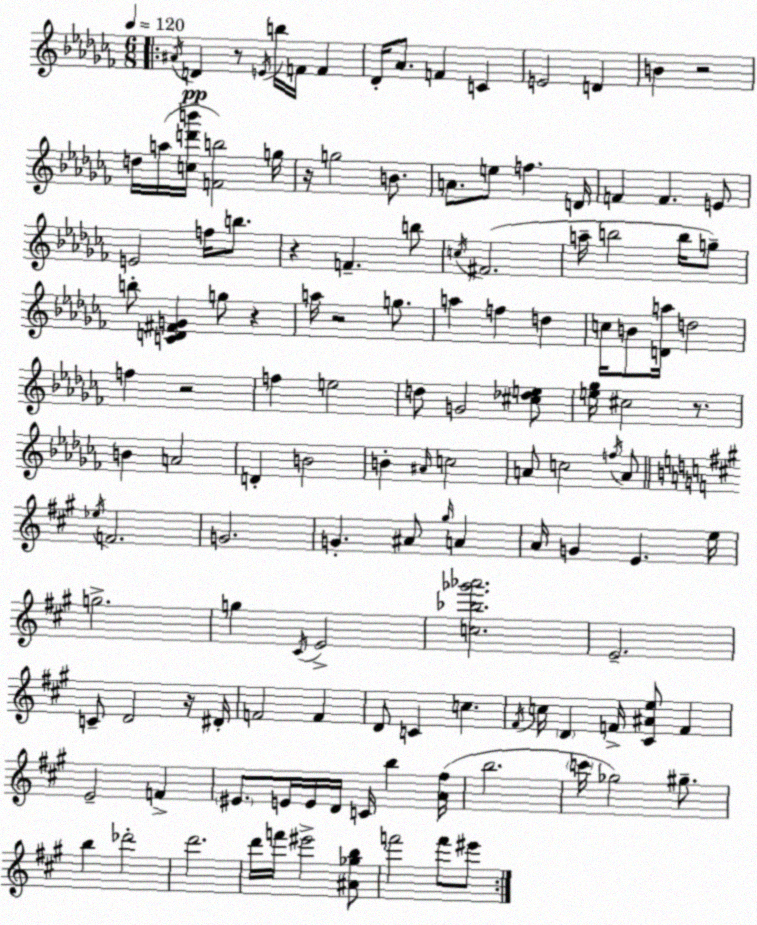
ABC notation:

X:1
T:
M:6/8
L:1/8
Q:1/4=120
K:Abm
|: {/^A/2} !pp!=D2 z {/=E/2} =b/2 =F/2 =F2 | .D/2 A3/2 =F2 =C2 | =E4 =D2 | =B2 z4 |
=d/2 (=a/2 [=c=d'=b']/2 [=F=b]4) =g/2 | z/2 =g4 =B3/2 | =A3/2 =e =f3 =D/2 | =F2 =F3 =E |
=E4 =f/2 =b3/2 | z2 !tenuto!=F3 =b | {/=c/2} (^F6 | !tenuto!=a/2 =b4 =b/2 !tenuto!=g) |
.=b [=C=D^F=G]2 =g z2 | =a/2 z4 =g3/2 | =a2 =f2 =d2 | =c/2 =B [=D=a]/2 =d4 |
=f2 z4 | =f2 =e4 | =d =G4 [^c_d=e] | [=eg]/2 ^c4 z3/2 |
=B2 =A4 | .=D2 =B4 | .=B2 {^A/2} =c4 | =A =c4 {/=f/2} =A ||
K:A
{/_e/2} =F6 | =G6 | .=G3 ^A {^g/2} =A2 | A/2 =G2 E3 e/2 |
!accent!=g6 | =g2 {/C/2} !accent!E4 | [=c_b_g'_a']6 | !tenuto!E6 |
!tenuto!=C D4 z/2 .^D/2 | =F4 =F2 | D =C2 =c3 | {/F/2} =c/2 D2 !accent!=F/2 [^C^Ae] =F2 |
!tenuto!E4 !accent!=F2 | ^E3/2 =E/2 =E/2 D/2 =C/2 b2 ([Af]/2 | b6 | =c'/2 _g4) !tenuto!^g3/2 |
b2 ._d'4 | d'6 | d'/2 =f'/2 !accent!^e'4 [^A_gb] | =f'4 =f' ^e' :|